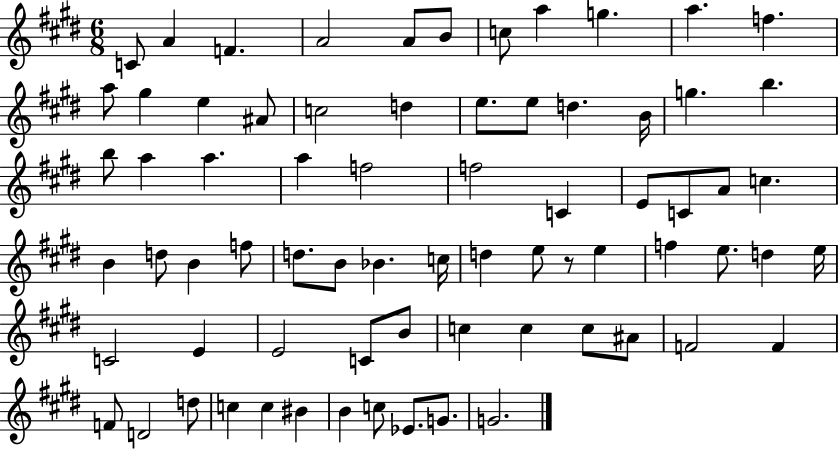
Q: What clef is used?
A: treble